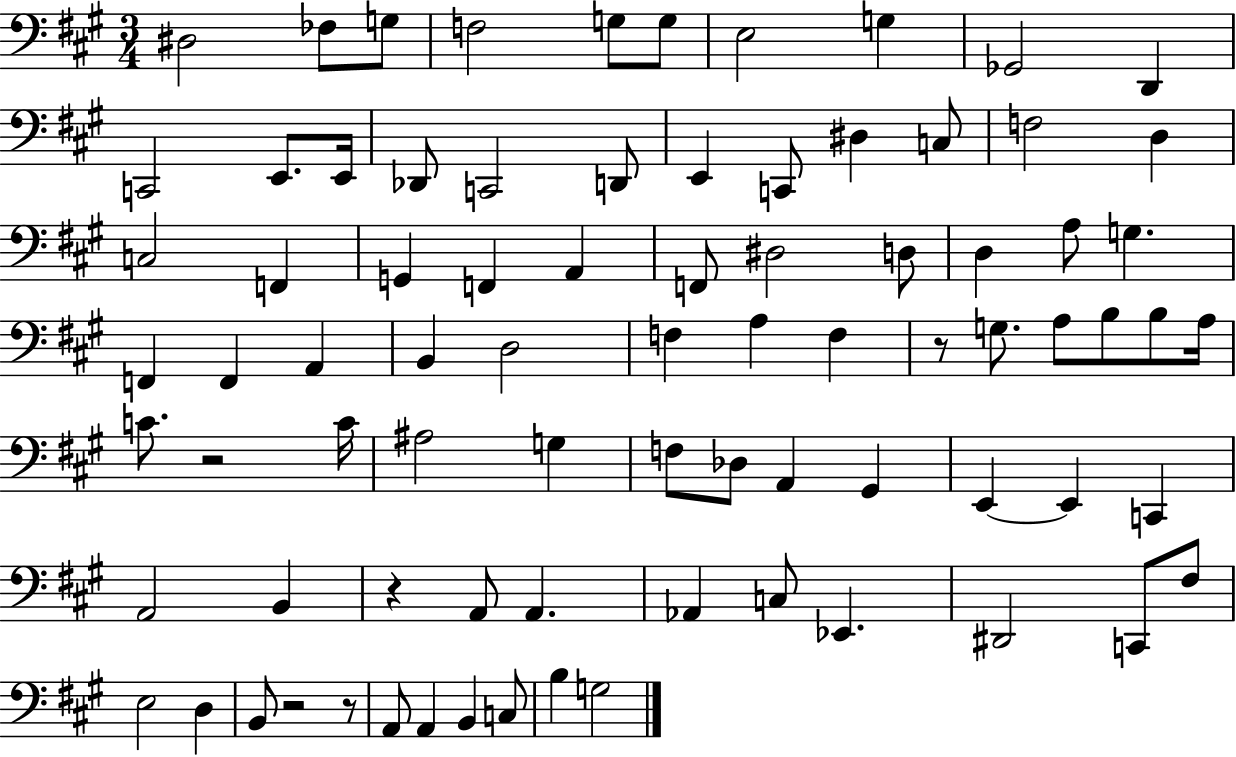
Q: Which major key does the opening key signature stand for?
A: A major